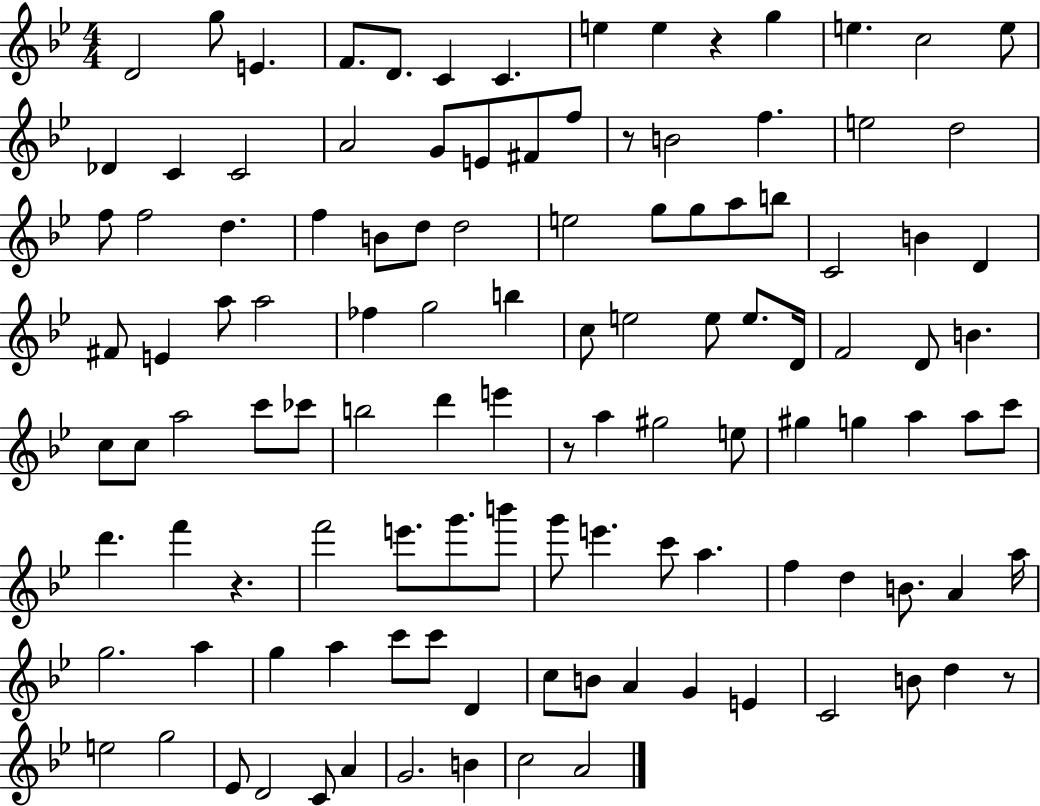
{
  \clef treble
  \numericTimeSignature
  \time 4/4
  \key bes \major
  d'2 g''8 e'4. | f'8. d'8. c'4 c'4. | e''4 e''4 r4 g''4 | e''4. c''2 e''8 | \break des'4 c'4 c'2 | a'2 g'8 e'8 fis'8 f''8 | r8 b'2 f''4. | e''2 d''2 | \break f''8 f''2 d''4. | f''4 b'8 d''8 d''2 | e''2 g''8 g''8 a''8 b''8 | c'2 b'4 d'4 | \break fis'8 e'4 a''8 a''2 | fes''4 g''2 b''4 | c''8 e''2 e''8 e''8. d'16 | f'2 d'8 b'4. | \break c''8 c''8 a''2 c'''8 ces'''8 | b''2 d'''4 e'''4 | r8 a''4 gis''2 e''8 | gis''4 g''4 a''4 a''8 c'''8 | \break d'''4. f'''4 r4. | f'''2 e'''8. g'''8. b'''8 | g'''8 e'''4. c'''8 a''4. | f''4 d''4 b'8. a'4 a''16 | \break g''2. a''4 | g''4 a''4 c'''8 c'''8 d'4 | c''8 b'8 a'4 g'4 e'4 | c'2 b'8 d''4 r8 | \break e''2 g''2 | ees'8 d'2 c'8 a'4 | g'2. b'4 | c''2 a'2 | \break \bar "|."
}